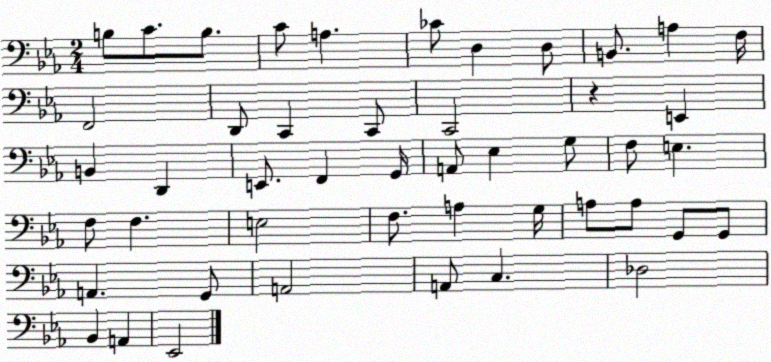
X:1
T:
M:2/4
L:1/8
K:Eb clef=bass
=B, C3/2 =B,3/2 | C =A,3 | _C D,2 D, | =B,,3/2 =A,2 F,/2 |
F,,4 | D,, C,,2 C,, | C,,4 | z2 =E,,2 |
=B,,2 D,,2 | =E,,3/2 F,,2 G,,/2 | =A,, E,2 G, | F, =E,3 |
F, F,3 | =E,4 | F,3/2 =A,2 G,/2 | =A, =A, G,, G,, |
=A,,3 G,, | =A,,4 | =A,, C,3 | _D,4 |
B,,2 =A,,2 | E,,4 |]